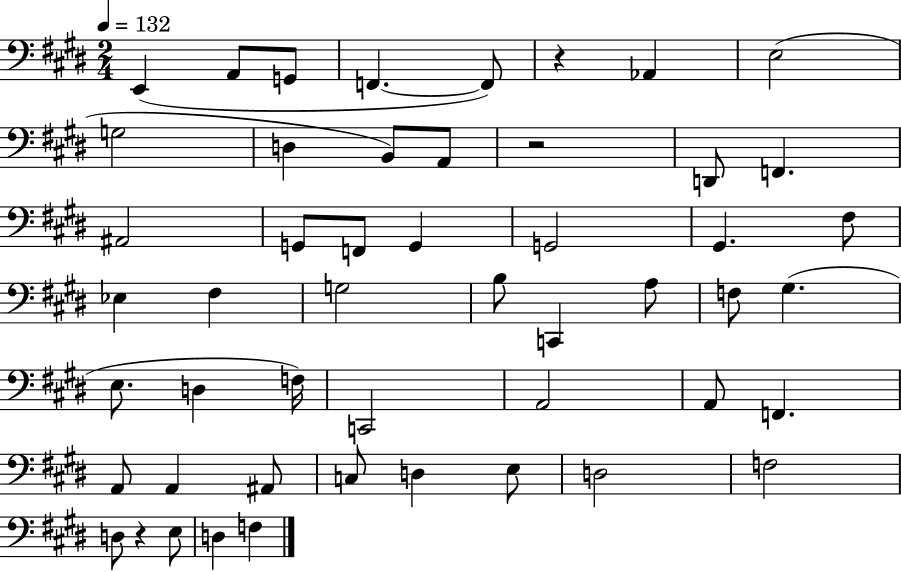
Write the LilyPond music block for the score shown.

{
  \clef bass
  \numericTimeSignature
  \time 2/4
  \key e \major
  \tempo 4 = 132
  e,4( a,8 g,8 | f,4.~ f,8) | r4 aes,4 | e2( | \break g2 | d4 b,8) a,8 | r2 | d,8 f,4. | \break ais,2 | g,8 f,8 g,4 | g,2 | gis,4. fis8 | \break ees4 fis4 | g2 | b8 c,4 a8 | f8 gis4.( | \break e8. d4 f16) | c,2 | a,2 | a,8 f,4. | \break a,8 a,4 ais,8 | c8 d4 e8 | d2 | f2 | \break d8 r4 e8 | d4 f4 | \bar "|."
}